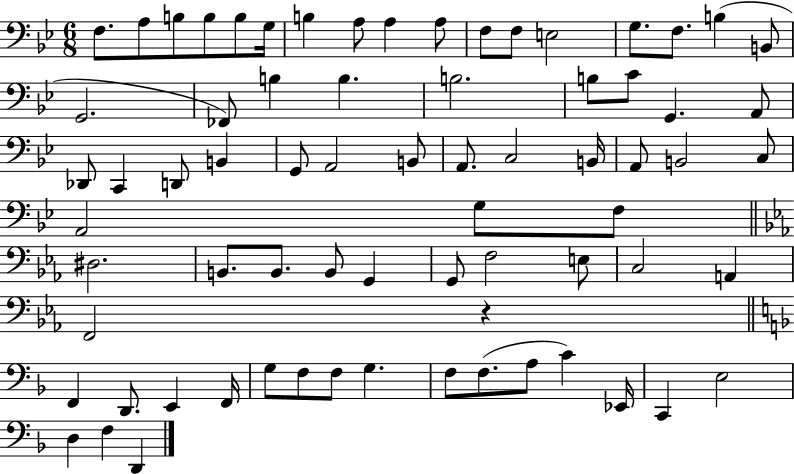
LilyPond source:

{
  \clef bass
  \numericTimeSignature
  \time 6/8
  \key bes \major
  f8. a8 b8 b8 b8 g16 | b4 a8 a4 a8 | f8 f8 e2 | g8. f8. b4( b,8 | \break g,2. | fes,8) b4 b4. | b2. | b8 c'8 g,4. a,8 | \break des,8 c,4 d,8 b,4 | g,8 a,2 b,8 | a,8. c2 b,16 | a,8 b,2 c8 | \break a,2 g8 f8 | \bar "||" \break \key ees \major dis2. | b,8. b,8. b,8 g,4 | g,8 f2 e8 | c2 a,4 | \break f,2 r4 | \bar "||" \break \key d \minor f,4 d,8. e,4 f,16 | g8 f8 f8 g4. | f8 f8.( a8 c'4) ees,16 | c,4 e2 | \break d4 f4 d,4 | \bar "|."
}